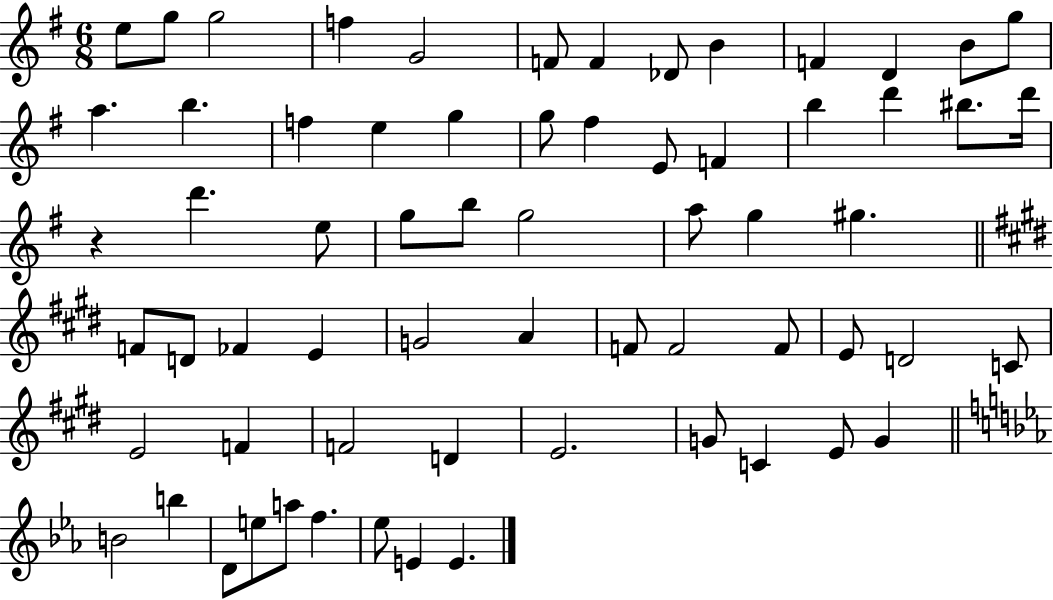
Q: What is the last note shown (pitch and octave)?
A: E4